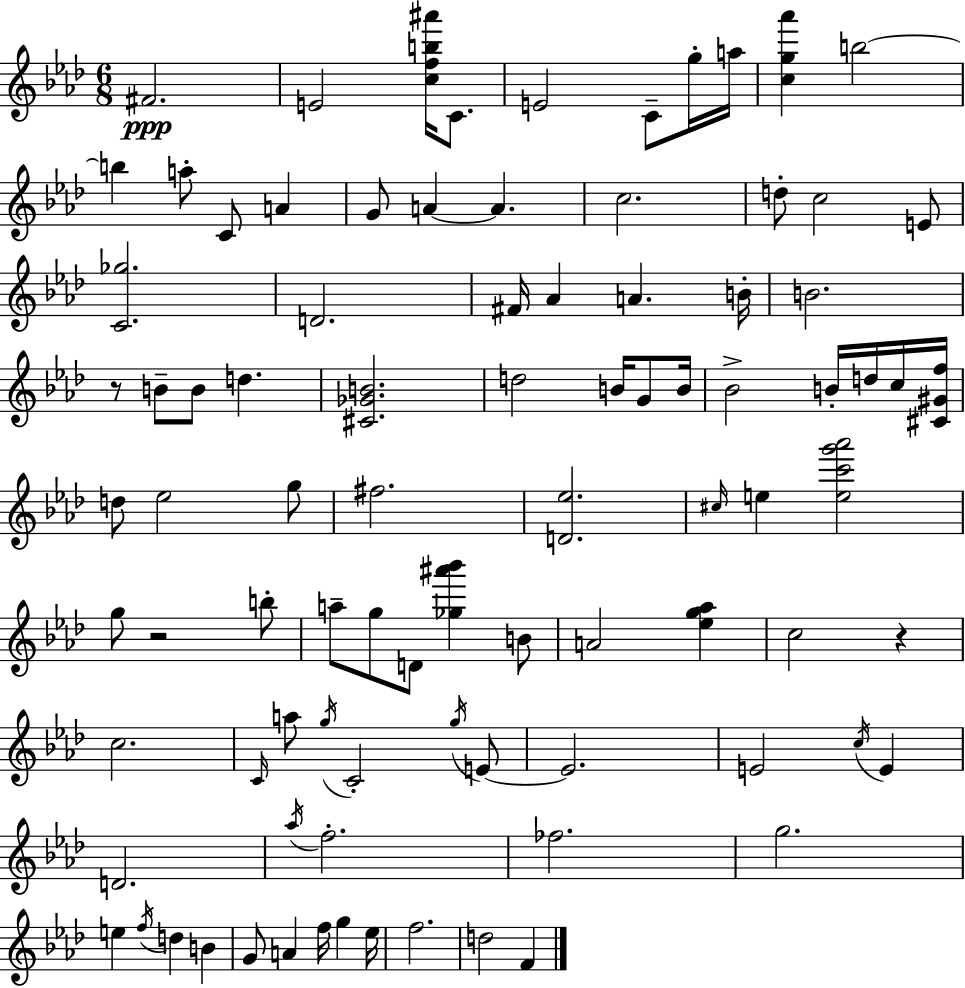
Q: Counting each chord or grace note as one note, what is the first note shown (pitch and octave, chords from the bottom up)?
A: F#4